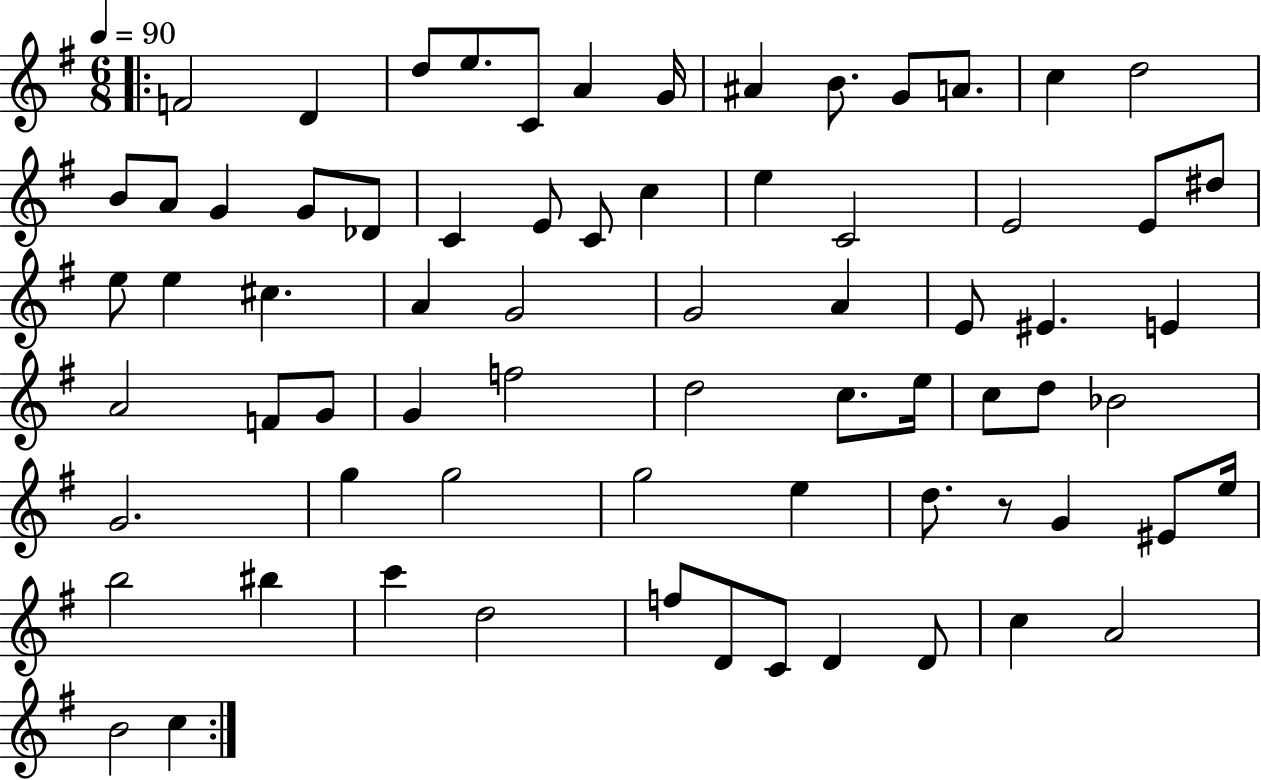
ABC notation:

X:1
T:
M:6/8
L:1/8
Q:1/4=90
K:G
|: =F4 D2 | d e3/2 C A2 G/2 | ^A2 B3/2 G =A3/2 | c2 d4 |
B A G2 G _D | C2 E C c2 | e2 C4 | E4 E ^d |
e e2 ^c3 | A2 G4 | G4 A2 | E ^E3 =E2 |
A4 =F G | G2 =f4 | d4 c3/2 e/2 | c d _B4 |
G6 | g2 g4 | g4 e2 | d3/2 z G2 ^E =e/2 |
b4 ^b2 | c'2 d4 | =f D C D2 D | c2 A4 |
B4 c2 :|